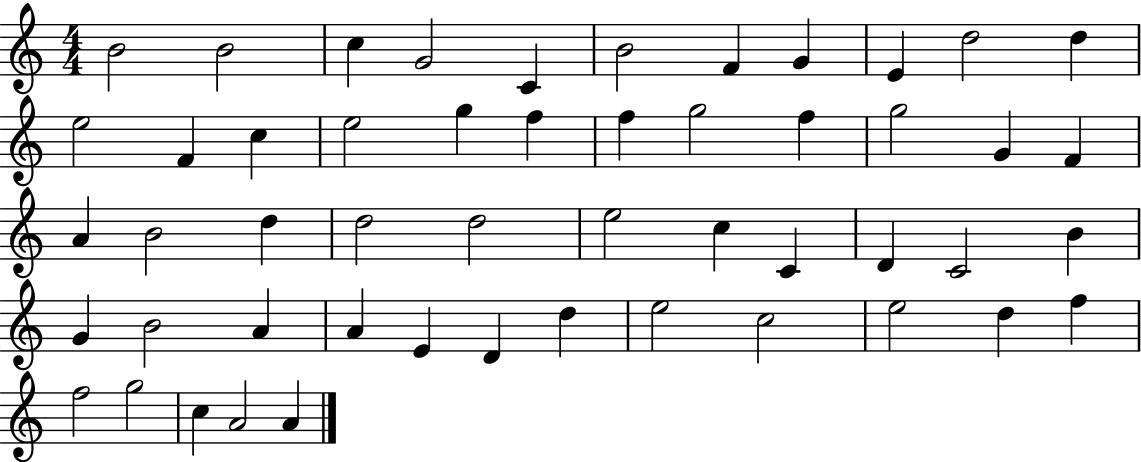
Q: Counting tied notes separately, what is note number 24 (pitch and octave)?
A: A4